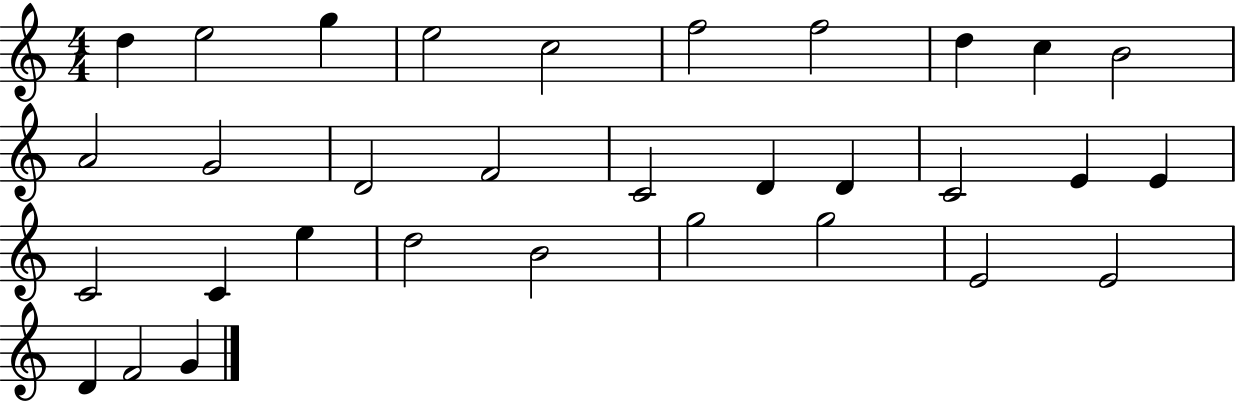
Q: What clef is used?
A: treble